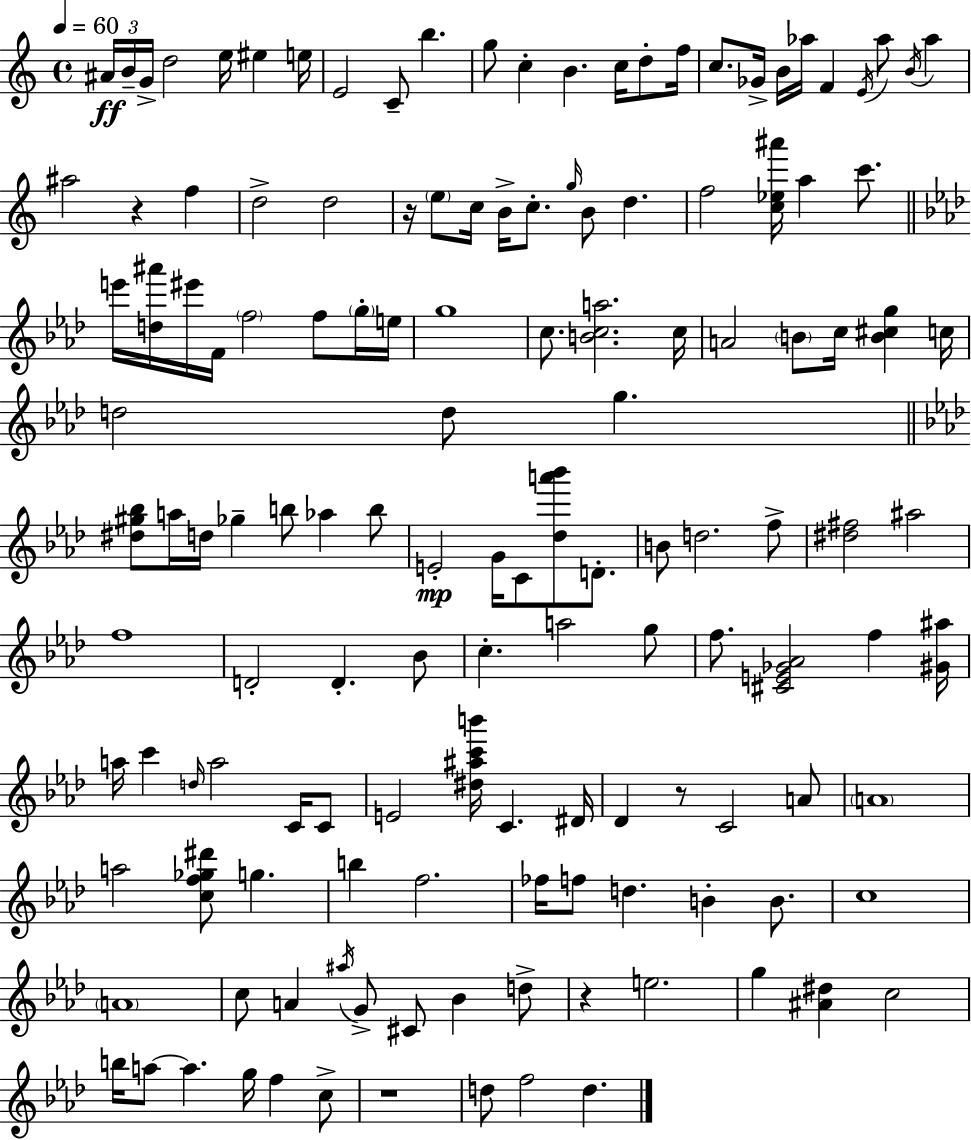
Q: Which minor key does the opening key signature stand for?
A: A minor